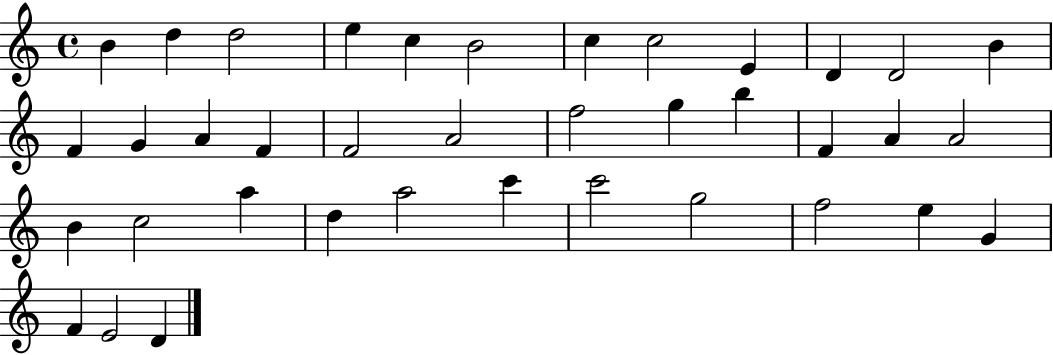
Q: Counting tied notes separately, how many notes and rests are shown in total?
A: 38